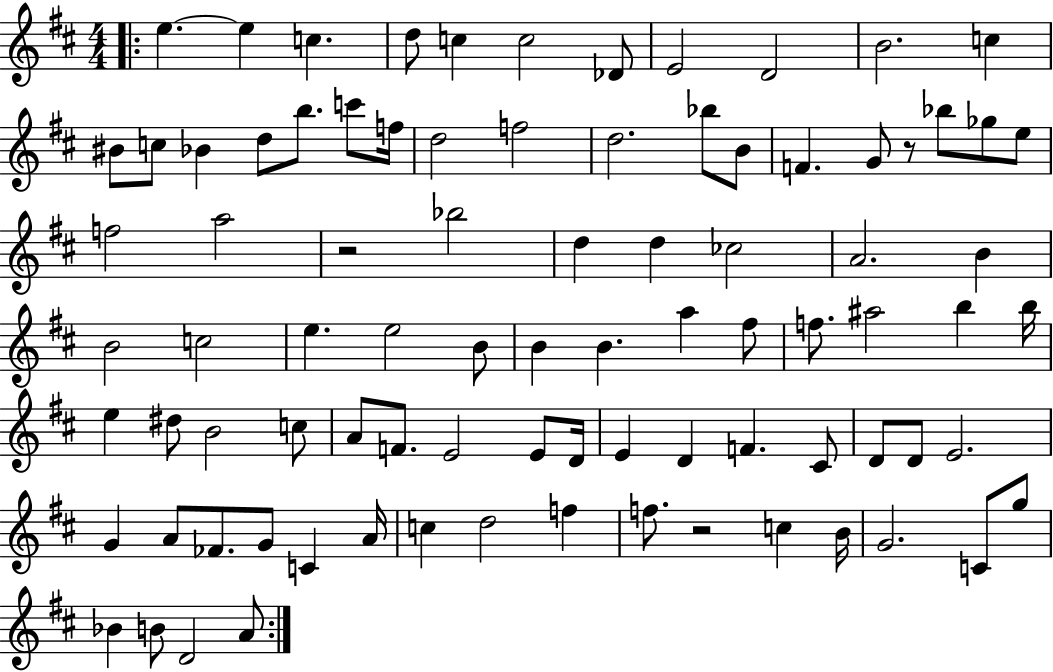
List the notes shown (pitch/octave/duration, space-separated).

E5/q. E5/q C5/q. D5/e C5/q C5/h Db4/e E4/h D4/h B4/h. C5/q B#4/e C5/e Bb4/q D5/e B5/e. C6/e F5/s D5/h F5/h D5/h. Bb5/e B4/e F4/q. G4/e R/e Bb5/e Gb5/e E5/e F5/h A5/h R/h Bb5/h D5/q D5/q Cb5/h A4/h. B4/q B4/h C5/h E5/q. E5/h B4/e B4/q B4/q. A5/q F#5/e F5/e. A#5/h B5/q B5/s E5/q D#5/e B4/h C5/e A4/e F4/e. E4/h E4/e D4/s E4/q D4/q F4/q. C#4/e D4/e D4/e E4/h. G4/q A4/e Fb4/e. G4/e C4/q A4/s C5/q D5/h F5/q F5/e. R/h C5/q B4/s G4/h. C4/e G5/e Bb4/q B4/e D4/h A4/e